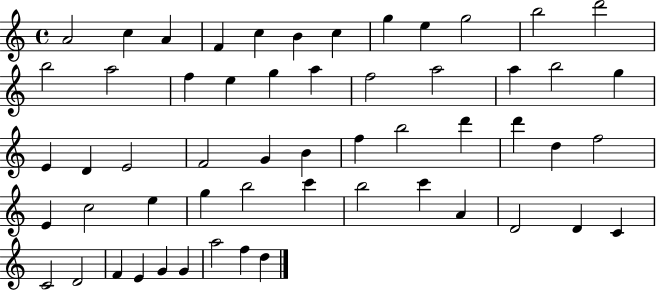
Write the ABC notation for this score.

X:1
T:
M:C
L:1/8
K:C
A4 c2 A2 | F2 c2 B2 c2 | g2 e2 g4 | b4 d'4 |
b4 a4 | f2 e2 g2 a2 | f4 a4 | a2 b4 g2 |
E2 D2 E4 | F4 G2 B2 | f2 b4 d'2 | d'2 d2 f4 |
E2 c4 e2 | g2 b4 c'2 | b4 c'2 A2 | D4 D2 C2 |
C4 D4 | F2 E2 G2 G2 | a4 f2 d2 |]